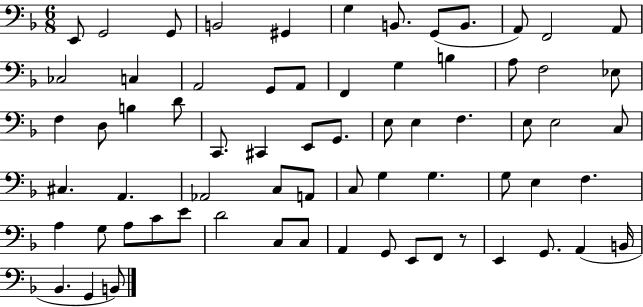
X:1
T:
M:6/8
L:1/8
K:F clef=bass
E,, G,,4 G,, | =B,,4 ^G,,2 | G,2 =B,,3/2 (G,, =B,,3/2 | A,,) F,,4 A,, |
_C,4 =C,2 | A,,4 G,, A,, | F,,2 G,2 =B,2 | A, F,4 _E, |
F,2 D, =B,2 D | C,,3/2 ^C,,2 E,, G,,3/2 | E, E,2 F,3 | E, E,4 C, |
^C,3 A,,3 | _A,,4 C, =A,, | C, G,2 G,3 | G, E,2 F,3 |
A,2 G, A, C E | D4 C, C, | A,,2 G,, E,, F,, z | E,,2 G,,3/2 (A,,2 =B,,/2 |
B,,3 G,,2 =B,,) |]